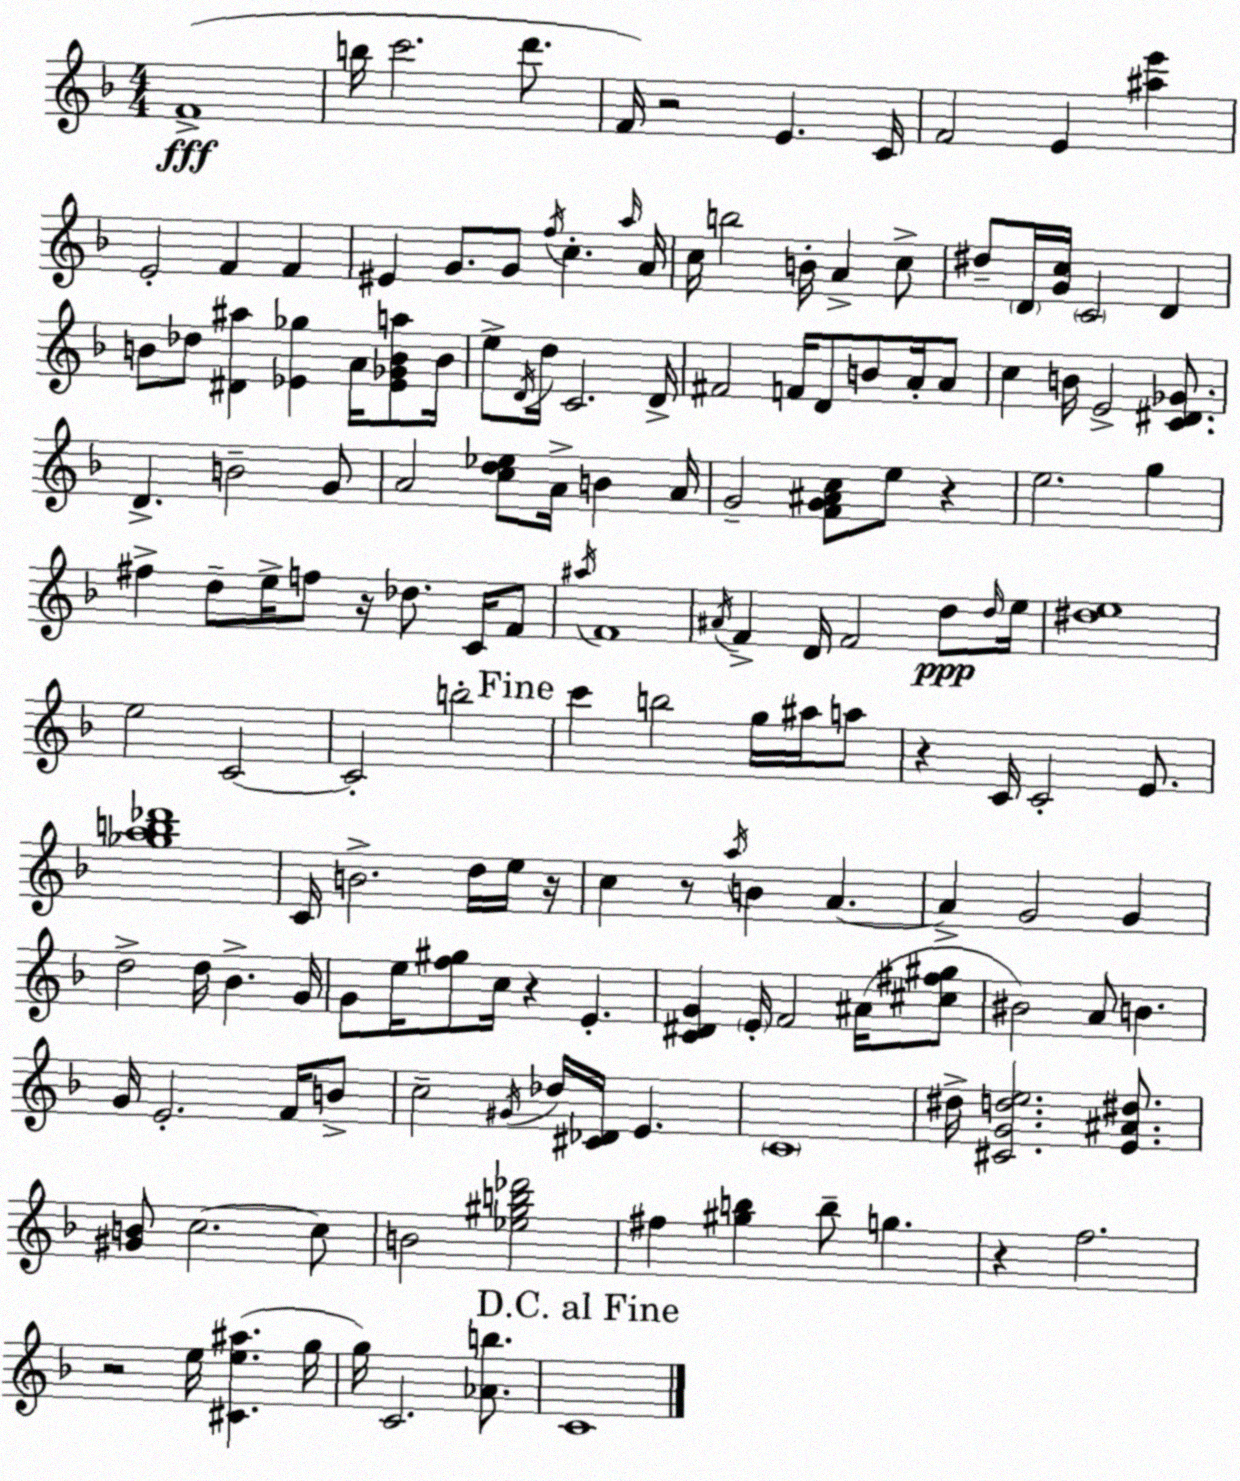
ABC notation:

X:1
T:
M:4/4
L:1/8
K:Dm
(!fff!!accent!F8 | =b/2 c'6 d'3/2 | F/2) z4 E3 C/2 | F4 E2 [^ae']2 |
.E4 F2 F2 | ^E2 G3/2 G {/f/2} .c3 {a/2} A/2 | c/2 =b4 .=B/2 !accent!A2 !accent!c | !tenuto!^d =D/2 [Gc]/2 C4 =D2 |
=B _d [^D^a]2 [_E_g]2 =A/2 [_E_G=B=a] =B/2 | !accent!e {/D/2} d/2 C6 !accent!D/2 | ^F4 =F/2 D =B .A/2 A | c2 =B/2 !accent!E4 [C^D_G]3/2 |
!accent!D3 !tenuto!=B4 G | A4 [cd_e] !accent!A/2 =B2 A/2 | !tenuto!G4 [FG^Ac] e z2 | e6 g2 |
!accent!^f2 !tenuto!d !accent!e/2 =f z/2 _d3/2 C/2 =F | {/^a/2} F8 | {/^A/2} !accent!F2 D/2 F4 !ppp!d {d/2} e/2 | [^de]8 |
e4 C4- | .C4 .=b4 "^Fine"| c'2 =b4 g/2 ^a/2 =a | z2 C/2 .C4 E3/2 |
[_ga=b_d']8 | C/2 !accent!=B6 d/2 e/2 z/2 | c2 z {/a/2} =B2 A3- | !accent!A2 G4 G2 |
!accent!d4 d/2 !accent!B3 G/2 | G e/2 [f^g] c/2 z2 .E3 | [C^DG]2 .E/2 F4 (^A/2 [^c^f^g] | ^B4) A =B3 |
G/2 .E6 F/2 !accent!=B | !tenuto!c4 {/^G/2} _d/2 [^C_D]/2 E3 | C8 | !accent!^d/2 [^CG=de]6 [E^A^d]3/2 |
[^G=B] c6- c | =B4 [_e^g=b_d']4 | ^f2 [^g=b]2 !tenuto!=b =g3 | z2 f6 |
z4 e/2 ([^Ce^a]3 g/2 | g/2) C6 [_A=b]3/2 | C8 "^D.C. al Fine"|]